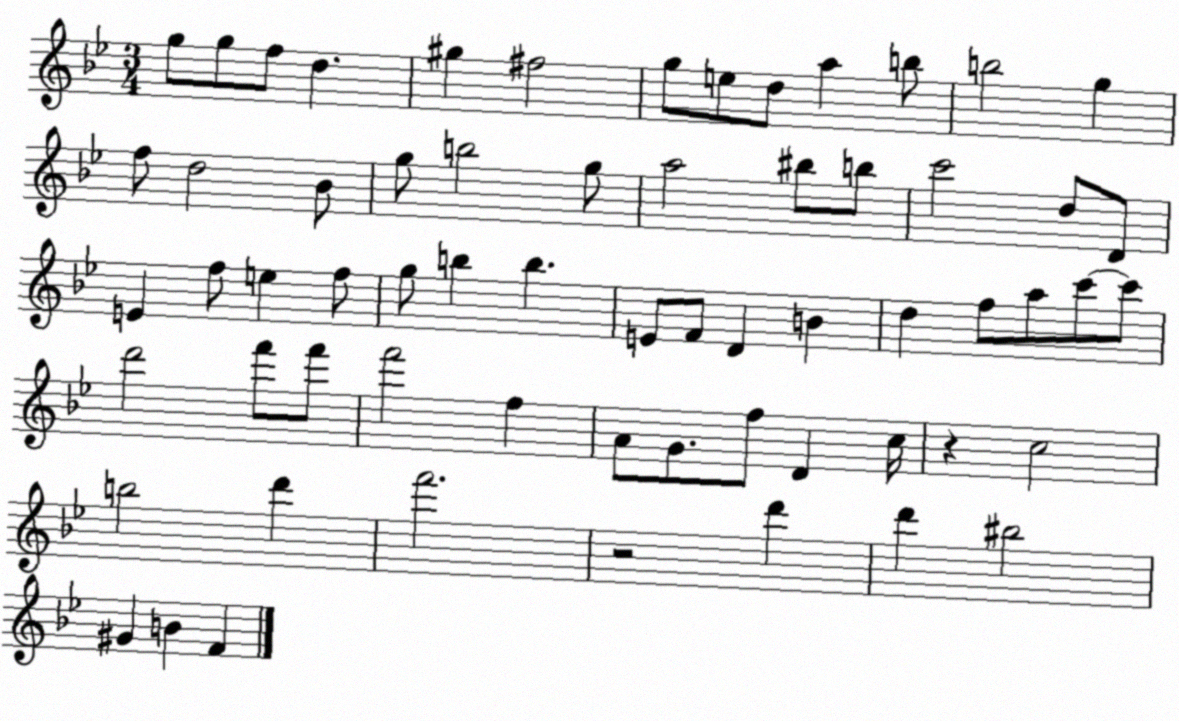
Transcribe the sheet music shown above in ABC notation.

X:1
T:
M:3/4
L:1/8
K:Bb
g g f d3 | ^g2 ^f4 | g =e d a2 =b | =b4 g2 |
f d4 B | g =b4 g | a4 ^b =b | c'4 d D |
=E2 f =e2 f | g =b2 =b3 | =E F D2 =B2 | d2 f a c'- c' |
d'4 f' f' | f'4 f2 | A G3/2 f D2 c/2 | z2 c4 |
=b4 d'2 | f'6 | z4 d'2 | d'2 ^b4 |
^G2 =B2 F2 |]